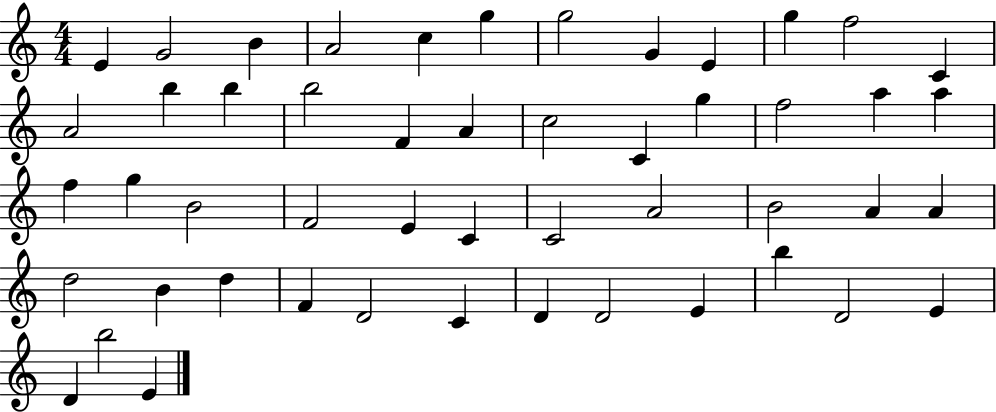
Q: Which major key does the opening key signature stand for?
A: C major